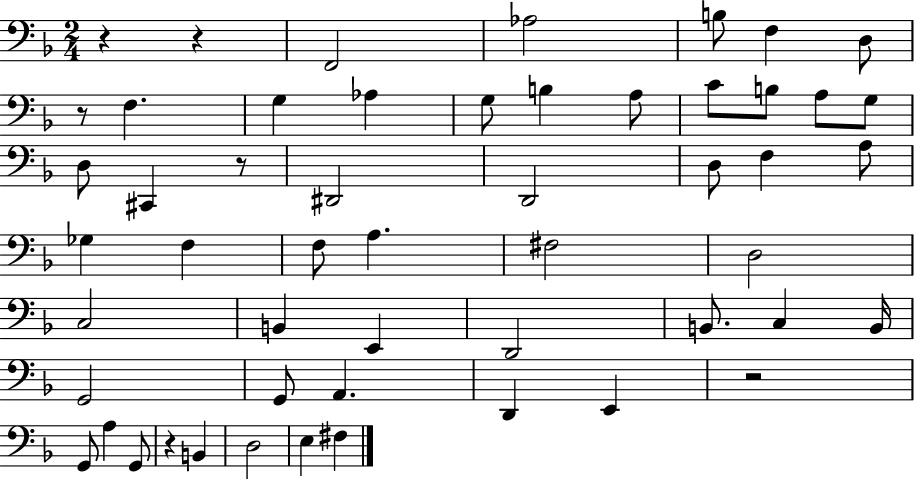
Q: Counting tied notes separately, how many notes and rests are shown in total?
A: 53